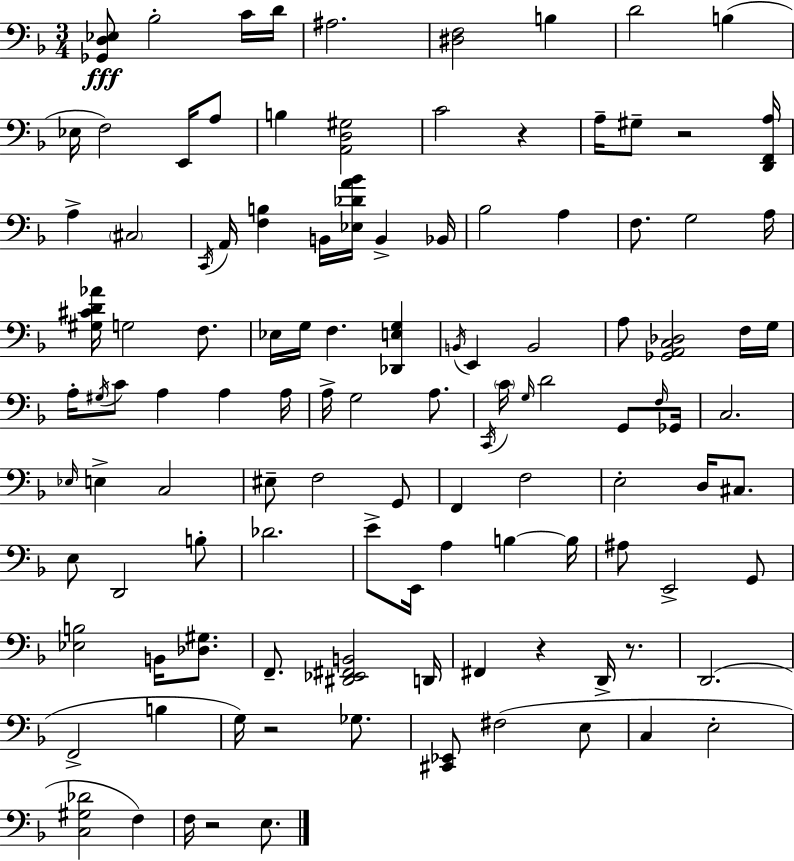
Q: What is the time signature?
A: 3/4